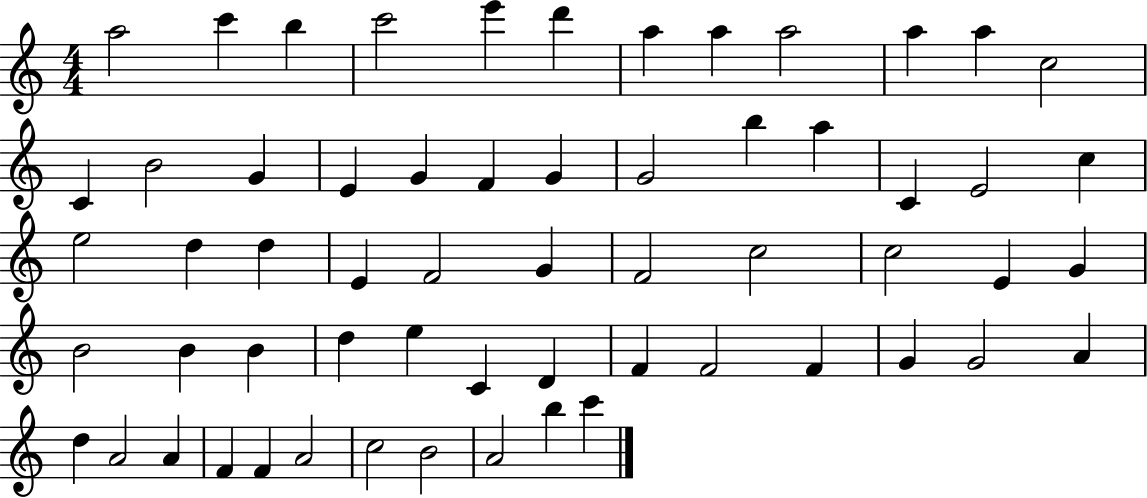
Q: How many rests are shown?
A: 0